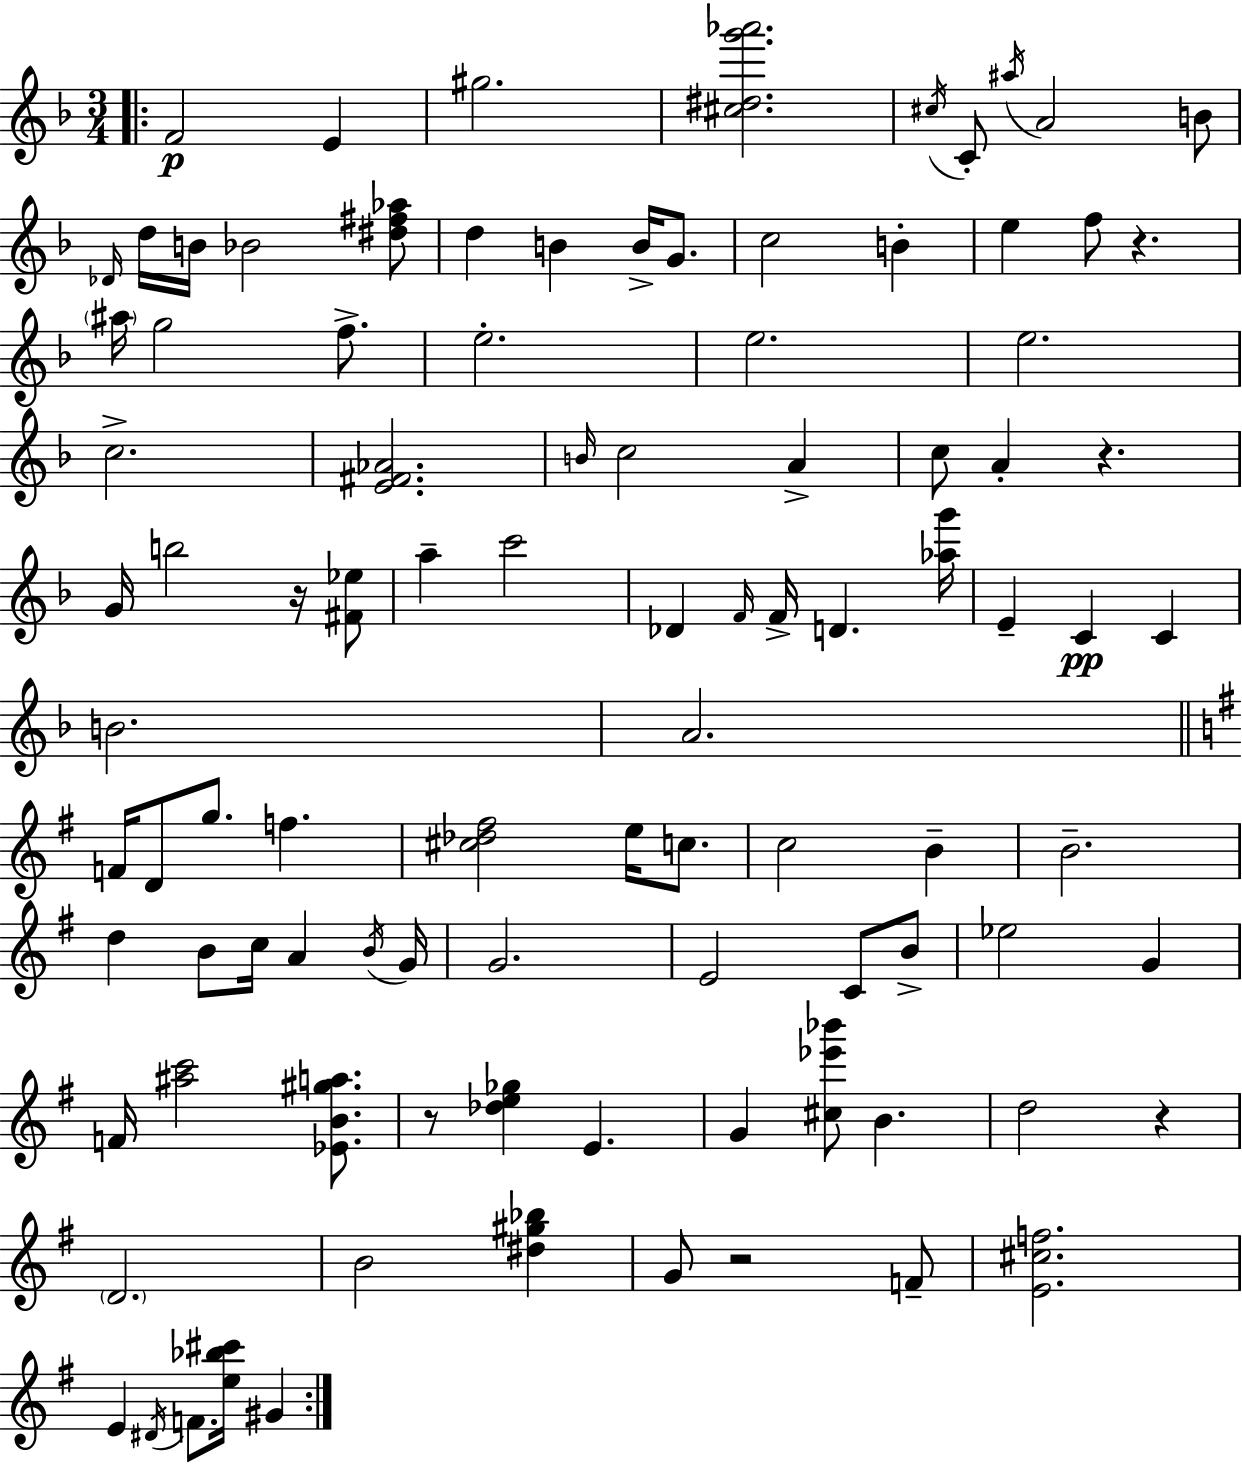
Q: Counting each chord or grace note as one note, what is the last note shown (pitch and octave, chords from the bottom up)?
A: G#4